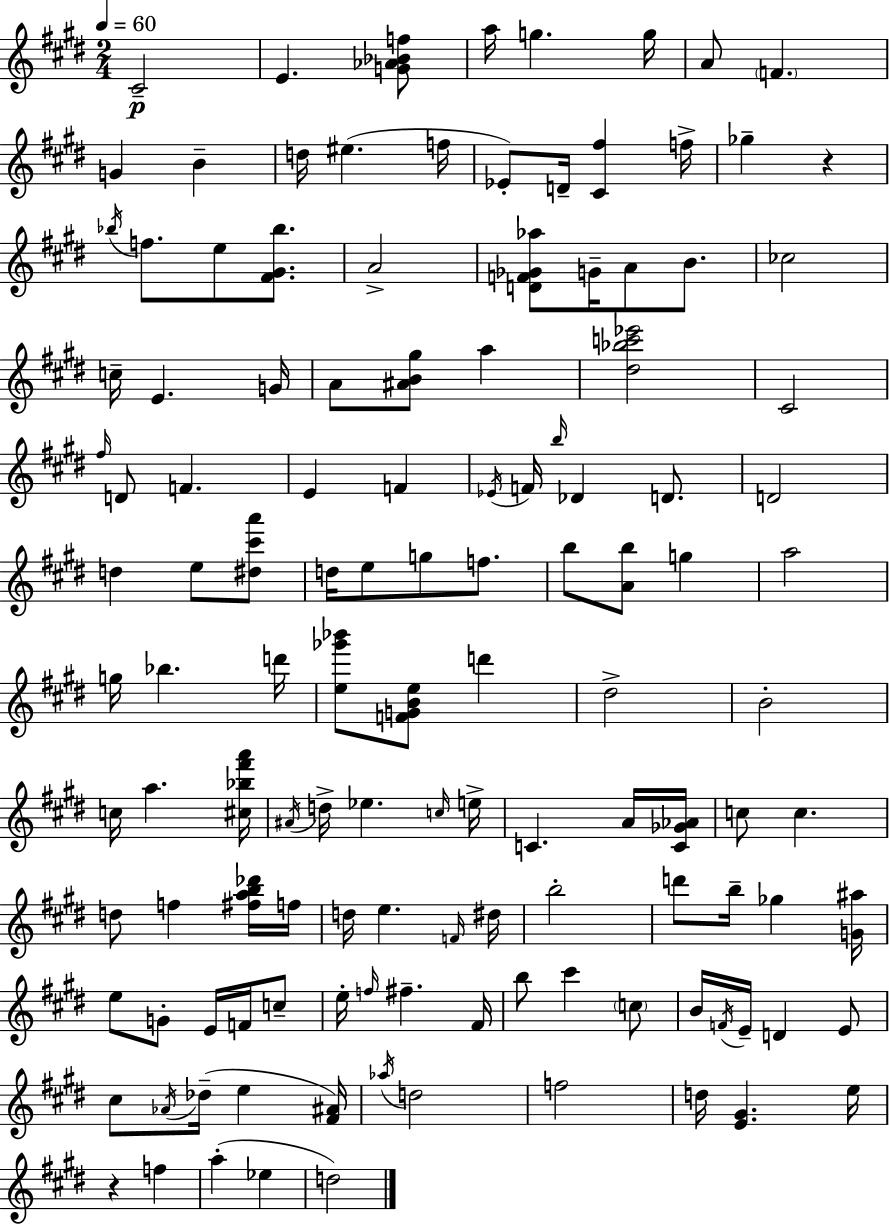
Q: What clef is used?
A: treble